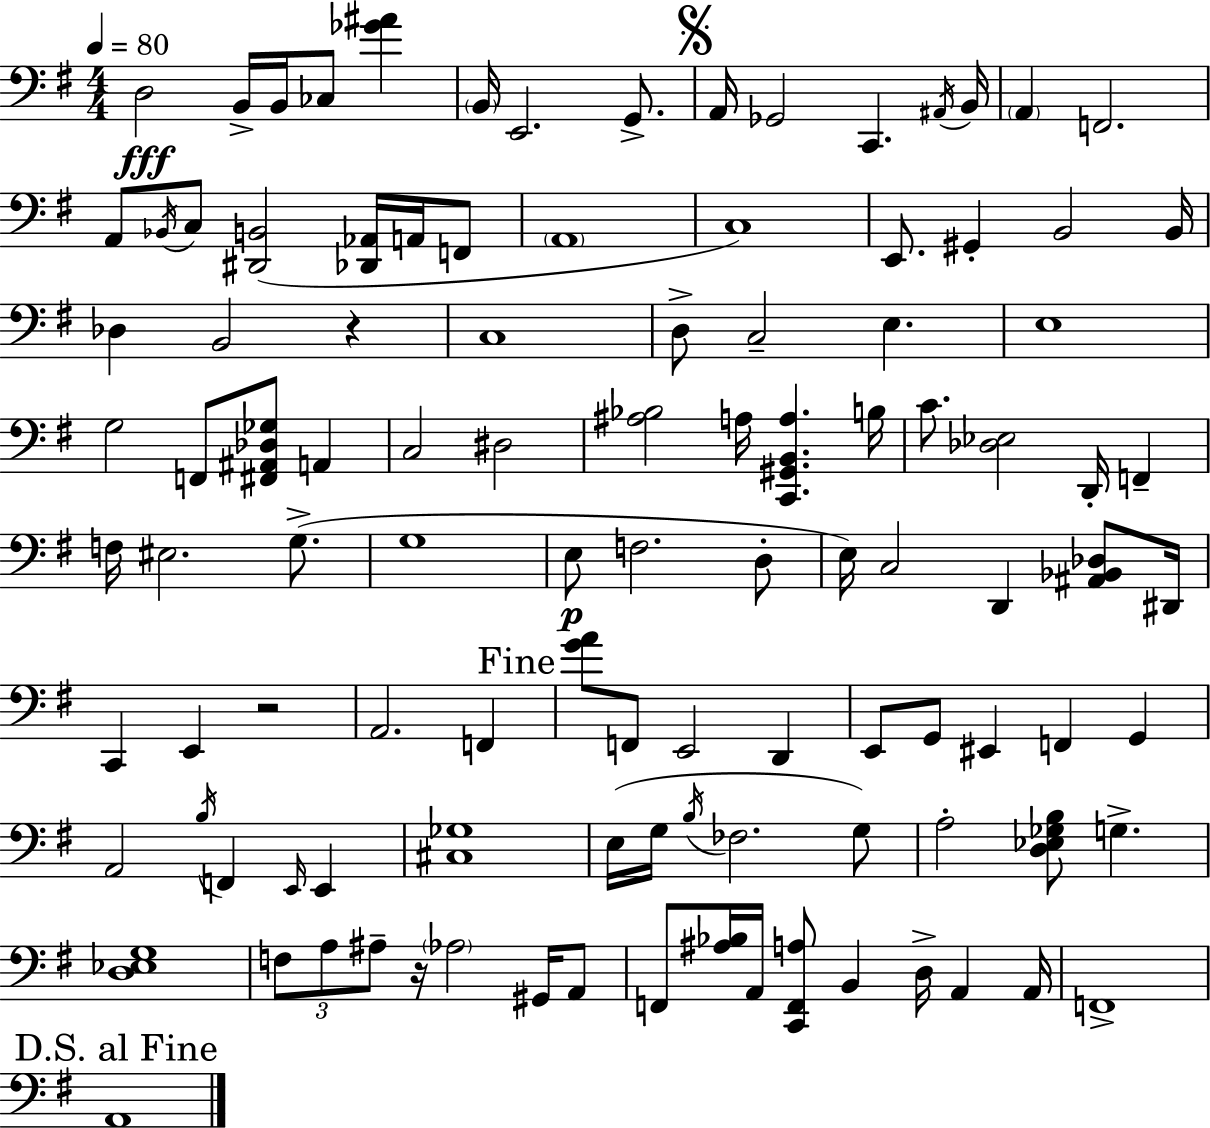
{
  \clef bass
  \numericTimeSignature
  \time 4/4
  \key e \minor
  \tempo 4 = 80
  d2\fff b,16-> b,16 ces8 <ges' ais'>4 | \parenthesize b,16 e,2. g,8.-> | \mark \markup { \musicglyph "scripts.segno" } a,16 ges,2 c,4. \acciaccatura { ais,16 } b,16 | \parenthesize a,4 f,2. | \break a,8 \acciaccatura { bes,16 } c8 <dis, b,>2( <des, aes,>16 a,16 f,8 | \parenthesize a,1 | c1) | e,8. gis,4-. b,2 b,16 | \break des4 b,2 r4 | c1 | d8-> c2-- e4. | e1 | \break g2 f,8 <fis, ais, des ges>8 a,4 | c2 dis2 | <ais bes>2 a16 <c, gis, b, a>4. b16 | c'8. <des ees>2 d,16-. f,4-- | \break f16 eis2. g8.->( | g1 | e8\p f2. d8-. | e16) c2 d,4 <ais, bes, des>8 dis,16 | \break c,4 e,4 r2 | a,2. f,4 | \once \override Score.RehearsalMark.break-visibility = #begin-of-line-invisible \once \override Score.RehearsalMark.self-alignment-X = #RIGHT \mark "Fine" <g' a'>8 f,8 e,2 d,4 | e,8 g,8 eis,4 f,4 g,4 | \break a,2 \acciaccatura { b16 } f,4 \grace { e,16 } e,4 | <cis ges>1 | e16( g16 \acciaccatura { b16 } fes2. g8) | a2-. <d ees ges b>8 g4.-> | \break <d ees g>1 | \tuplet 3/2 { f8 a8 ais8-- } r16 \parenthesize aes2 gis,16 a,8 | f,8 <ais bes>16 a,16 <c, f, a>8 b,4 d16-> a,4 a,16 | f,1-> | \break a,1 | \once \override Score.RehearsalMark.break-visibility = #begin-of-line-invisible \once \override Score.RehearsalMark.self-alignment-X = #RIGHT \mark "D.S. al Fine" \bar "|."
}